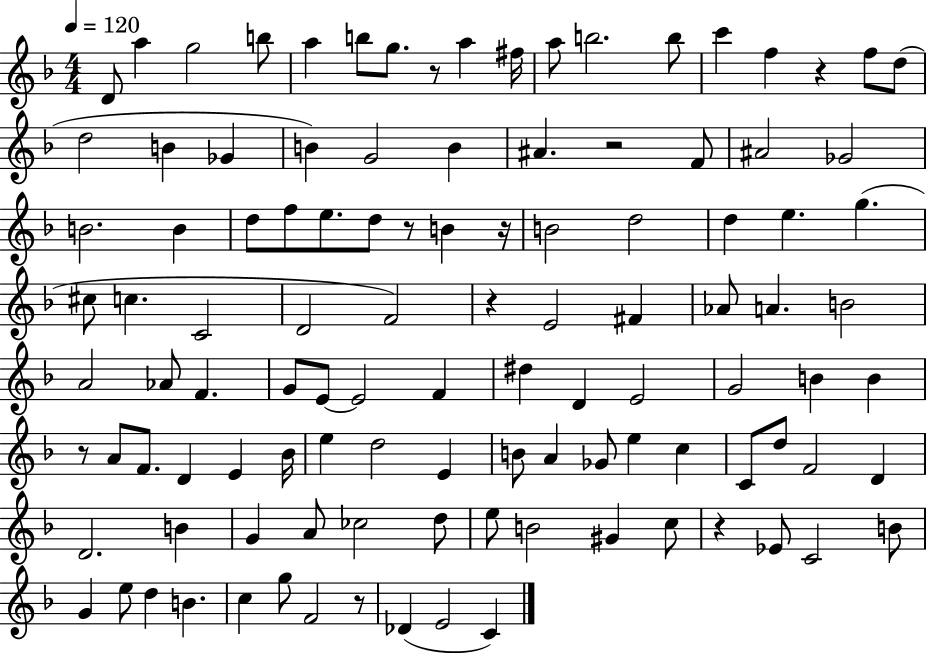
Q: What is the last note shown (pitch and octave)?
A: C4